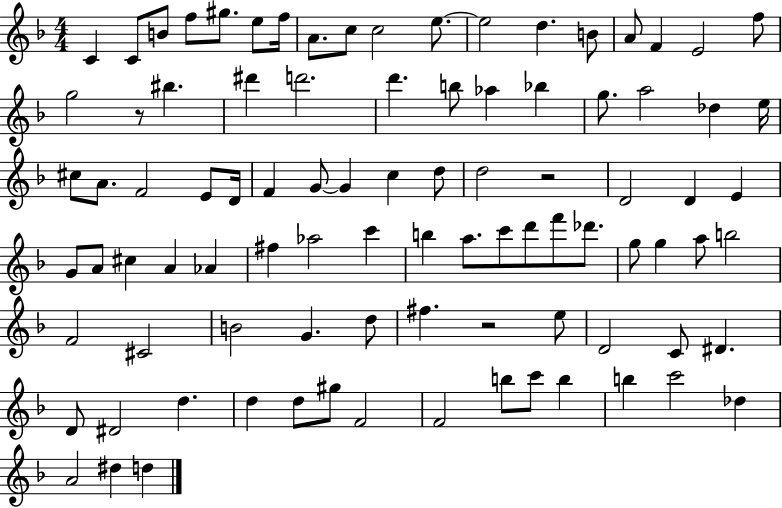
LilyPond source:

{
  \clef treble
  \numericTimeSignature
  \time 4/4
  \key f \major
  c'4 c'8 b'8 f''8 gis''8. e''8 f''16 | a'8. c''8 c''2 e''8.~ | e''2 d''4. b'8 | a'8 f'4 e'2 f''8 | \break g''2 r8 bis''4. | dis'''4 d'''2. | d'''4. b''8 aes''4 bes''4 | g''8. a''2 des''4 e''16 | \break cis''8 a'8. f'2 e'8 d'16 | f'4 g'8~ g'4 c''4 d''8 | d''2 r2 | d'2 d'4 e'4 | \break g'8 a'8 cis''4 a'4 aes'4 | fis''4 aes''2 c'''4 | b''4 a''8. c'''8 d'''8 f'''8 des'''8. | g''8 g''4 a''8 b''2 | \break f'2 cis'2 | b'2 g'4. d''8 | fis''4. r2 e''8 | d'2 c'8 dis'4. | \break d'8 dis'2 d''4. | d''4 d''8 gis''8 f'2 | f'2 b''8 c'''8 b''4 | b''4 c'''2 des''4 | \break a'2 dis''4 d''4 | \bar "|."
}